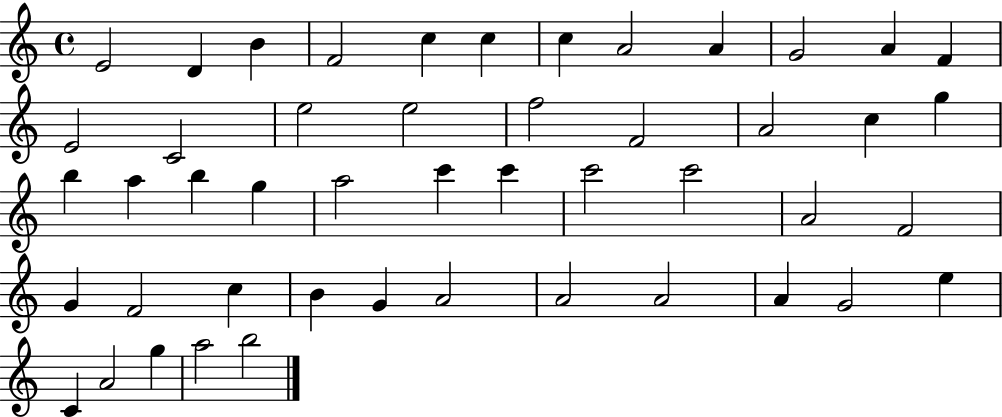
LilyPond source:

{
  \clef treble
  \time 4/4
  \defaultTimeSignature
  \key c \major
  e'2 d'4 b'4 | f'2 c''4 c''4 | c''4 a'2 a'4 | g'2 a'4 f'4 | \break e'2 c'2 | e''2 e''2 | f''2 f'2 | a'2 c''4 g''4 | \break b''4 a''4 b''4 g''4 | a''2 c'''4 c'''4 | c'''2 c'''2 | a'2 f'2 | \break g'4 f'2 c''4 | b'4 g'4 a'2 | a'2 a'2 | a'4 g'2 e''4 | \break c'4 a'2 g''4 | a''2 b''2 | \bar "|."
}